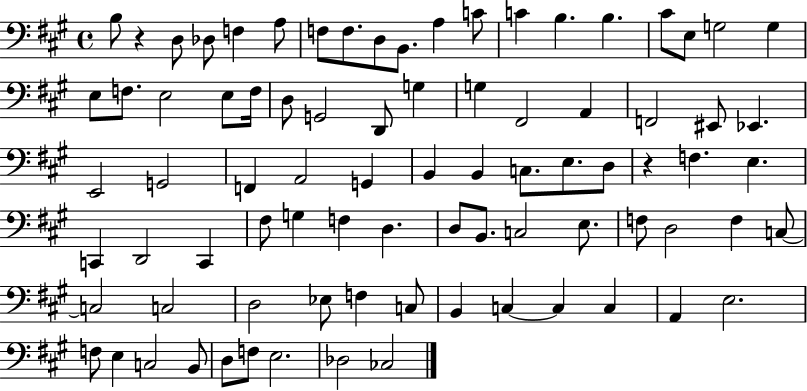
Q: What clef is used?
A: bass